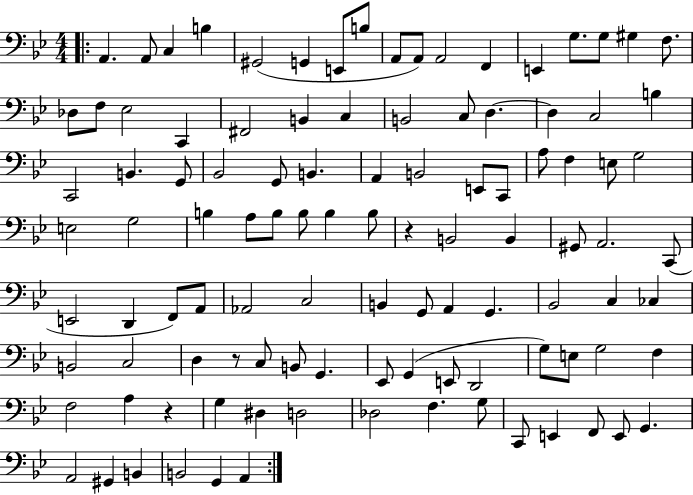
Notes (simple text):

A2/q. A2/e C3/q B3/q G#2/h G2/q E2/e B3/e A2/e A2/e A2/h F2/q E2/q G3/e. G3/e G#3/q F3/e. Db3/e F3/e Eb3/h C2/q F#2/h B2/q C3/q B2/h C3/e D3/q. D3/q C3/h B3/q C2/h B2/q. G2/e Bb2/h G2/e B2/q. A2/q B2/h E2/e C2/e A3/e F3/q E3/e G3/h E3/h G3/h B3/q A3/e B3/e B3/e B3/q B3/e R/q B2/h B2/q G#2/e A2/h. C2/e E2/h D2/q F2/e A2/e Ab2/h C3/h B2/q G2/e A2/q G2/q. Bb2/h C3/q Cb3/q B2/h C3/h D3/q R/e C3/e B2/e G2/q. Eb2/e G2/q E2/e D2/h G3/e E3/e G3/h F3/q F3/h A3/q R/q G3/q D#3/q D3/h Db3/h F3/q. G3/e C2/e E2/q F2/e E2/e G2/q. A2/h G#2/q B2/q B2/h G2/q A2/q